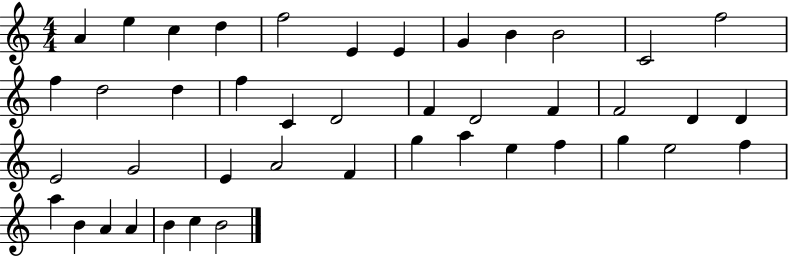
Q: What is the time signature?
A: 4/4